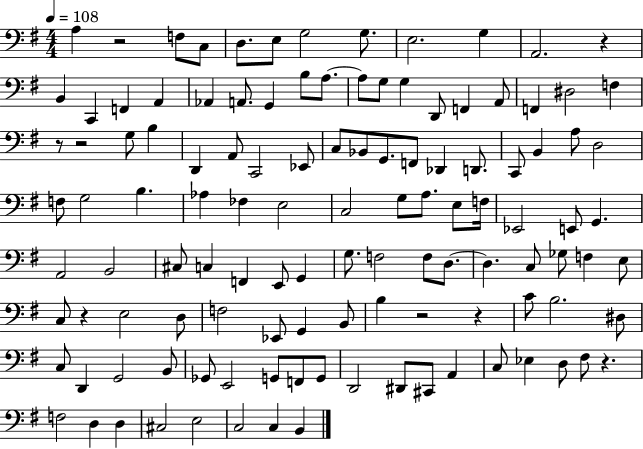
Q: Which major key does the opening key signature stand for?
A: G major